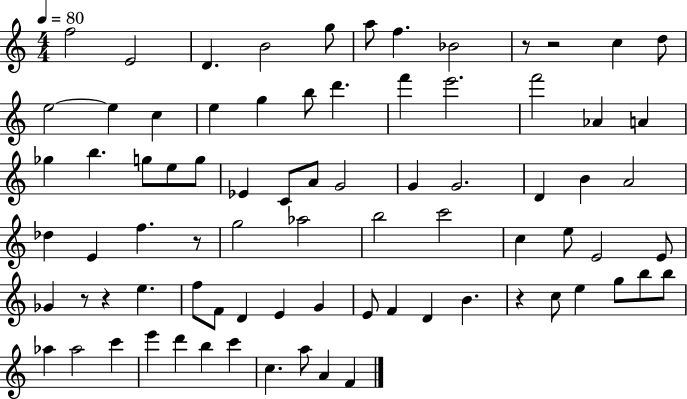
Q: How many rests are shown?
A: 6